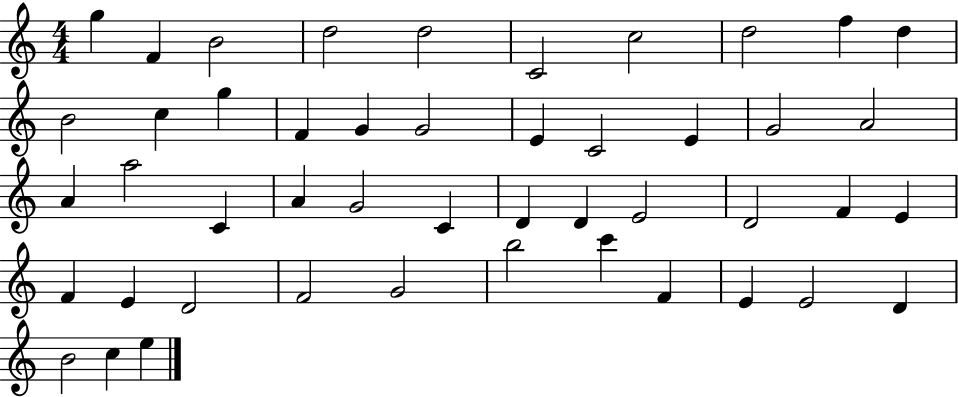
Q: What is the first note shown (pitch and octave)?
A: G5